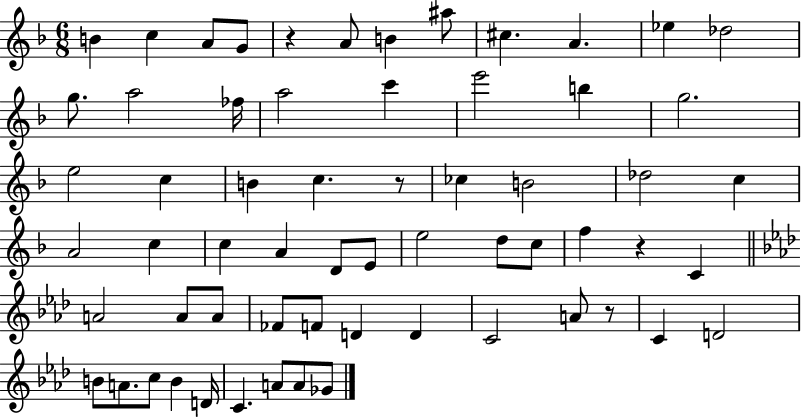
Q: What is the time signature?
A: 6/8